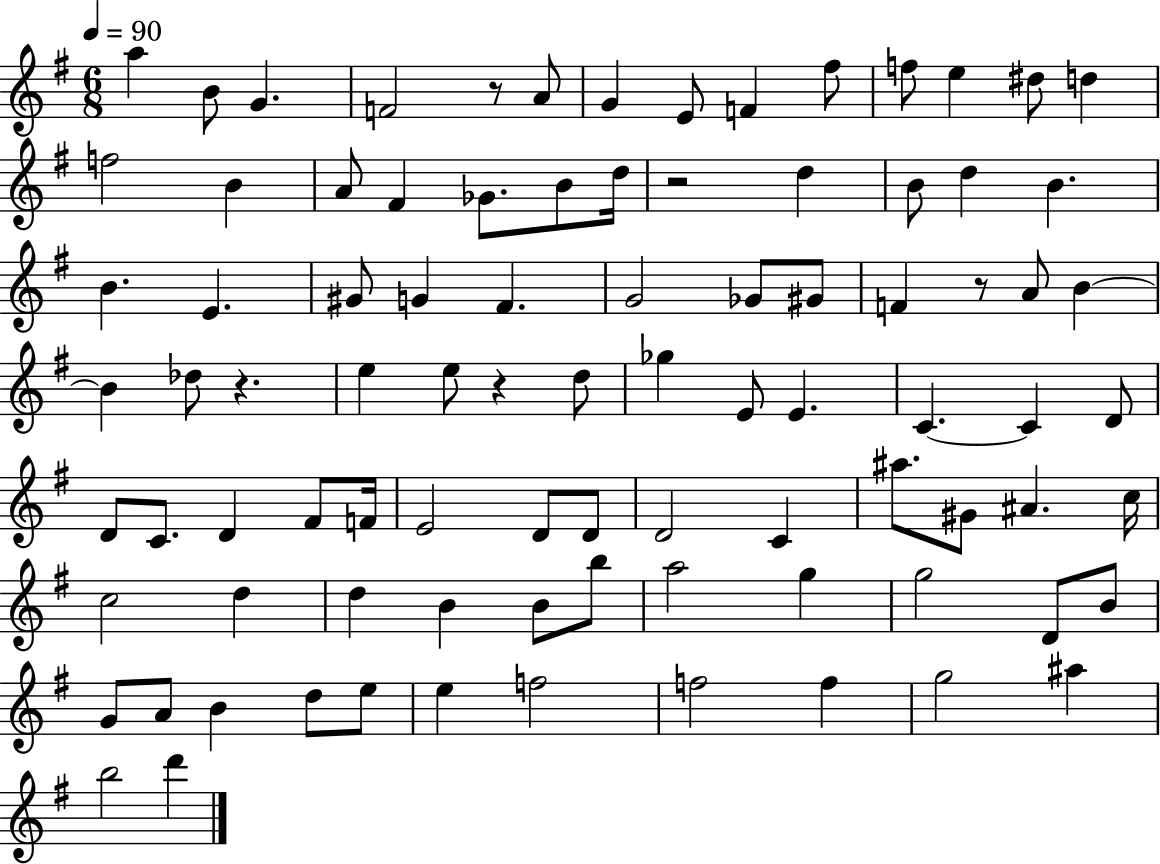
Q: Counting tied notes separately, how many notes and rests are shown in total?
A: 89